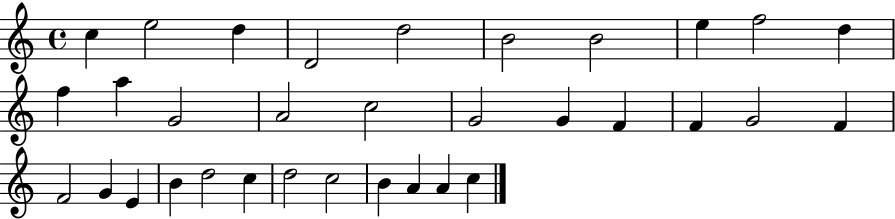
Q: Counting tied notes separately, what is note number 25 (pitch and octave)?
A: B4